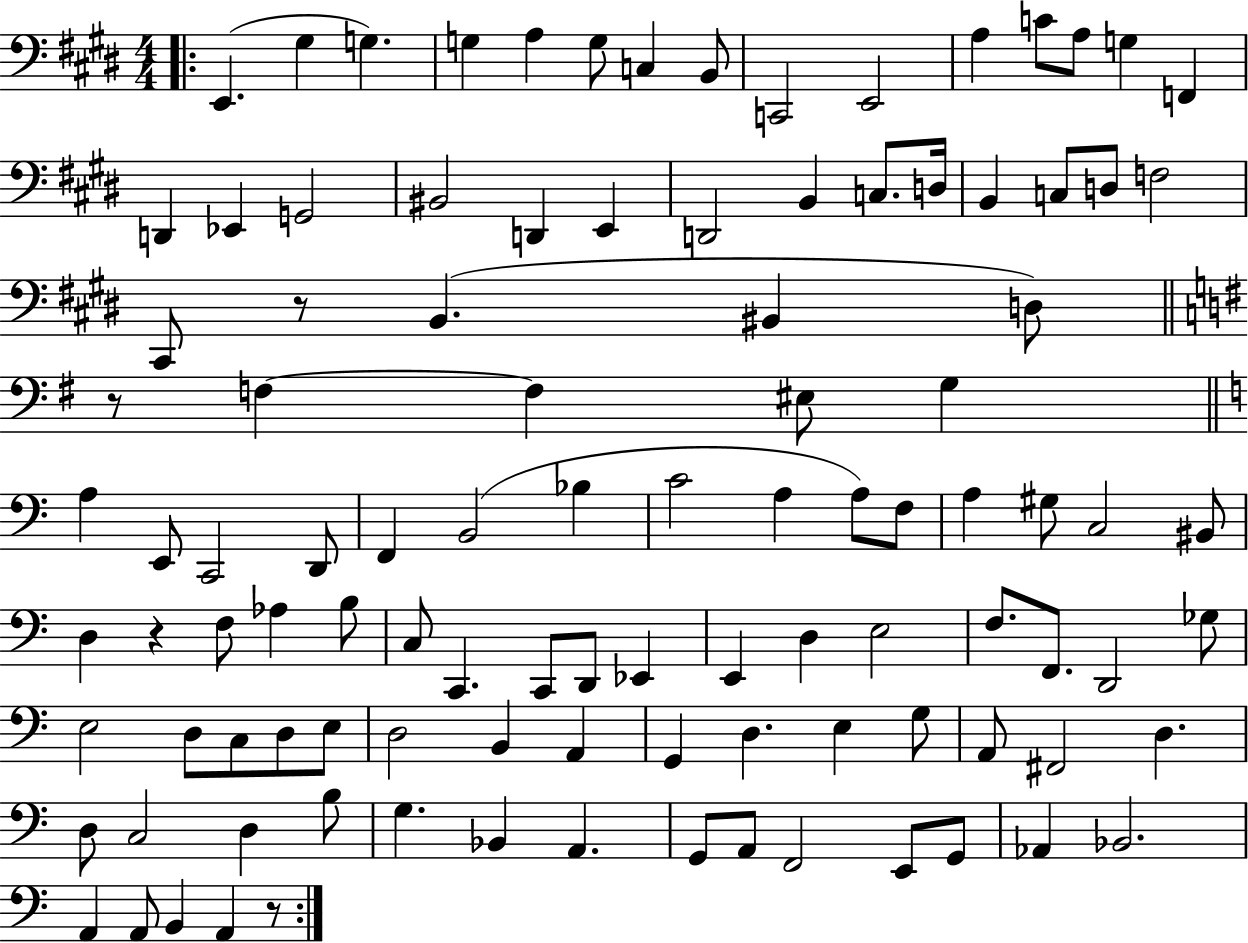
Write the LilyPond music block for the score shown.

{
  \clef bass
  \numericTimeSignature
  \time 4/4
  \key e \major
  \repeat volta 2 { \bar ".|:" e,4.( gis4 g4.) | g4 a4 g8 c4 b,8 | c,2 e,2 | a4 c'8 a8 g4 f,4 | \break d,4 ees,4 g,2 | bis,2 d,4 e,4 | d,2 b,4 c8. d16 | b,4 c8 d8 f2 | \break cis,8 r8 b,4.( bis,4 d8) | \bar "||" \break \key g \major r8 f4~ f4 eis8 g4 | \bar "||" \break \key a \minor a4 e,8 c,2 d,8 | f,4 b,2( bes4 | c'2 a4 a8) f8 | a4 gis8 c2 bis,8 | \break d4 r4 f8 aes4 b8 | c8 c,4. c,8 d,8 ees,4 | e,4 d4 e2 | f8. f,8. d,2 ges8 | \break e2 d8 c8 d8 e8 | d2 b,4 a,4 | g,4 d4. e4 g8 | a,8 fis,2 d4. | \break d8 c2 d4 b8 | g4. bes,4 a,4. | g,8 a,8 f,2 e,8 g,8 | aes,4 bes,2. | \break a,4 a,8 b,4 a,4 r8 | }
}